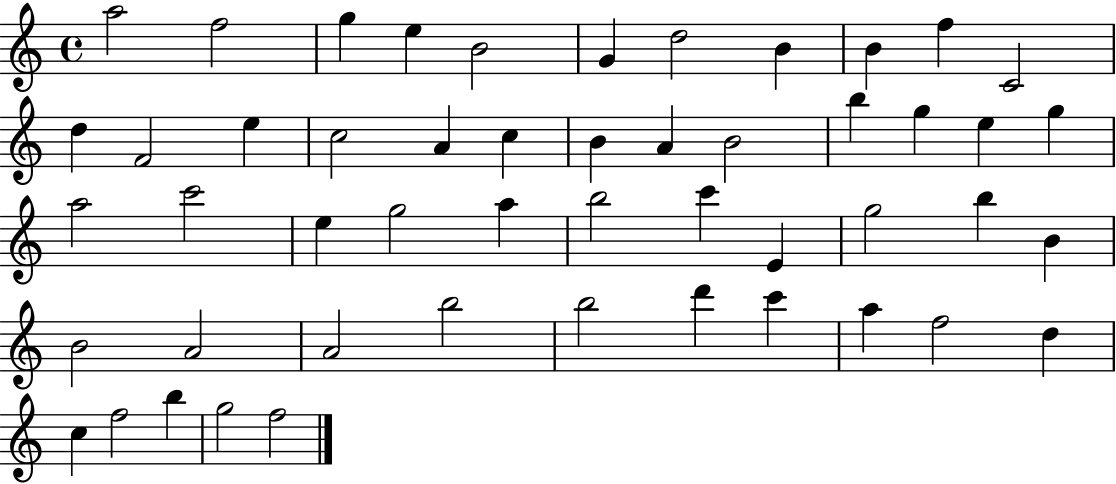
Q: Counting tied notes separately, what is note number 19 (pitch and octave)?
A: A4